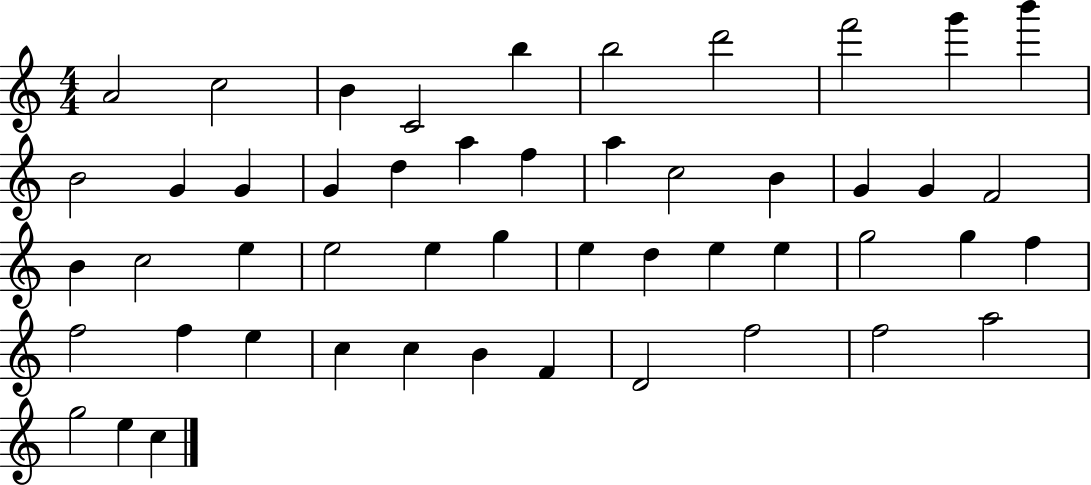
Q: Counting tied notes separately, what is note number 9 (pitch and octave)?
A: G6